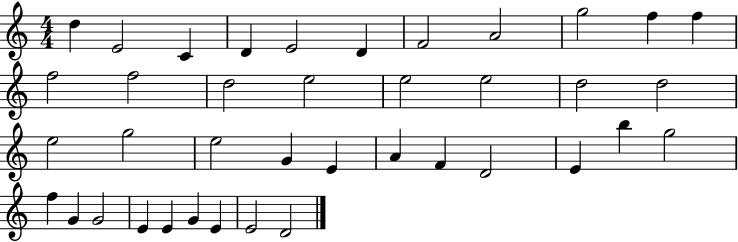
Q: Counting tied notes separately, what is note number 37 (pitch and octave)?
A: E4